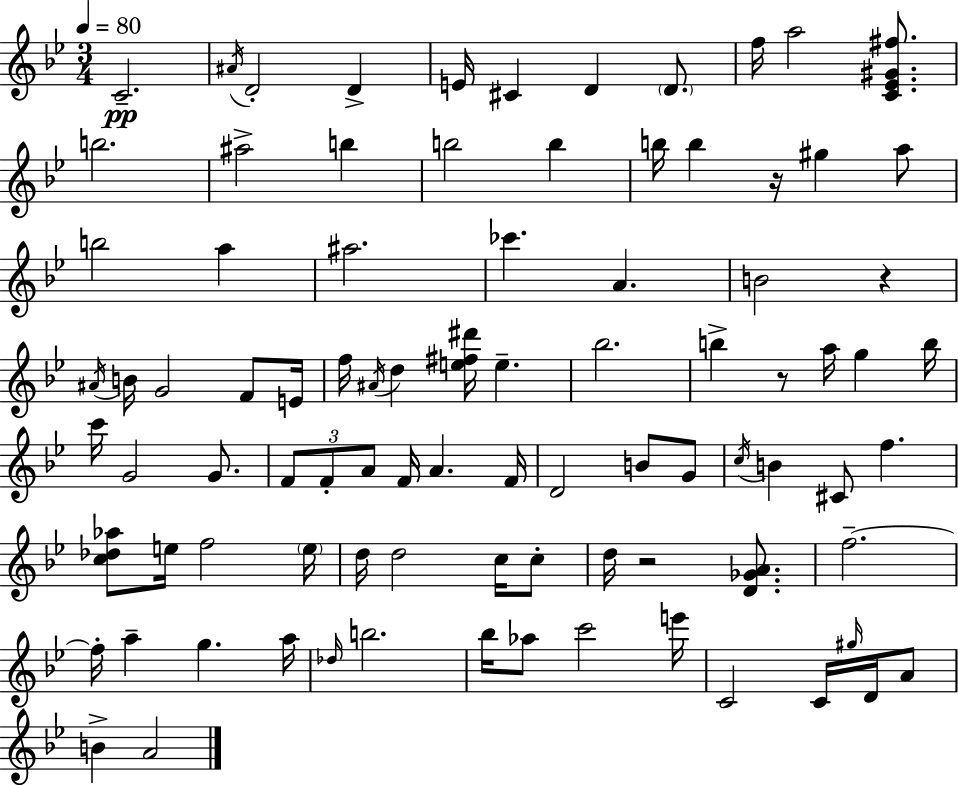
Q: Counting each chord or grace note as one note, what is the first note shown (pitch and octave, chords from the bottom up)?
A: C4